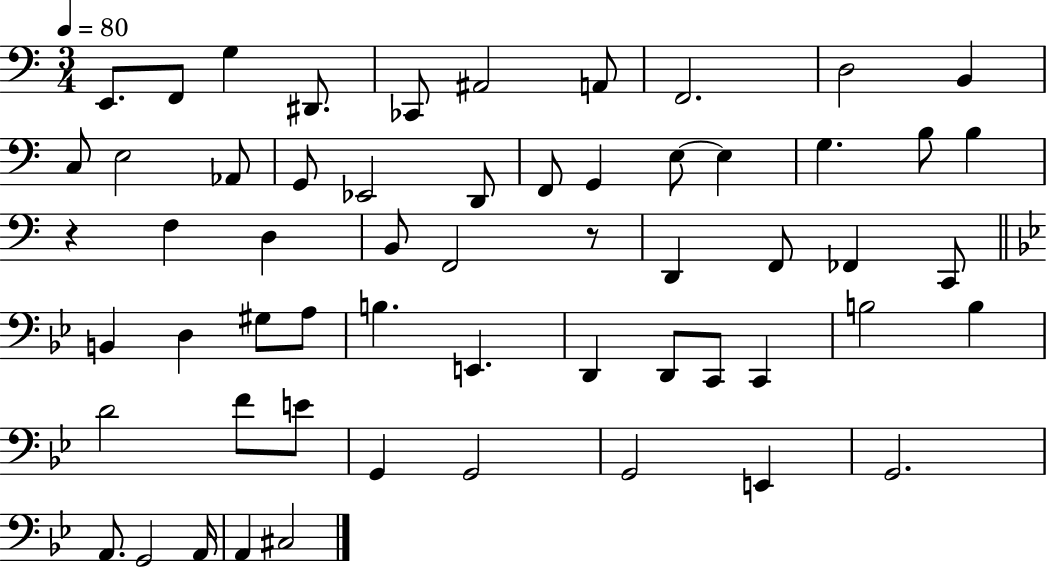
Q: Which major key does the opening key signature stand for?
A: C major